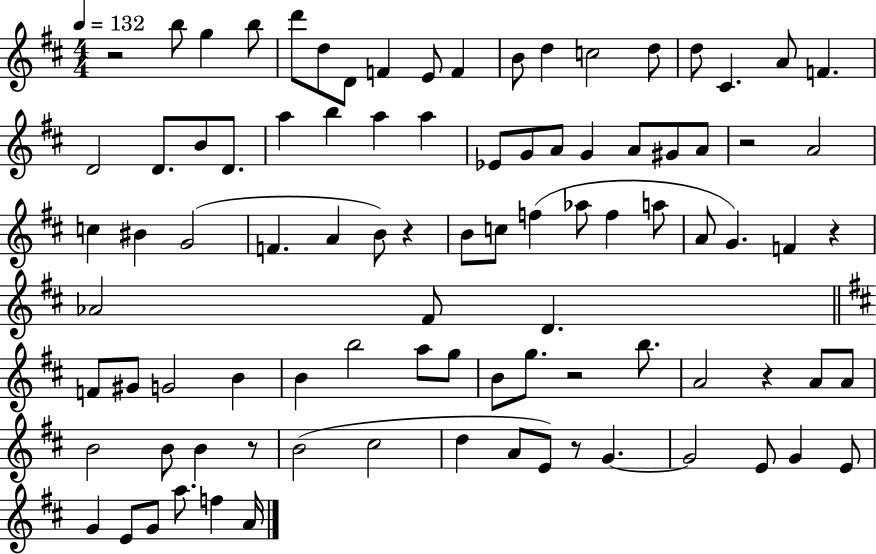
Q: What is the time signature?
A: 4/4